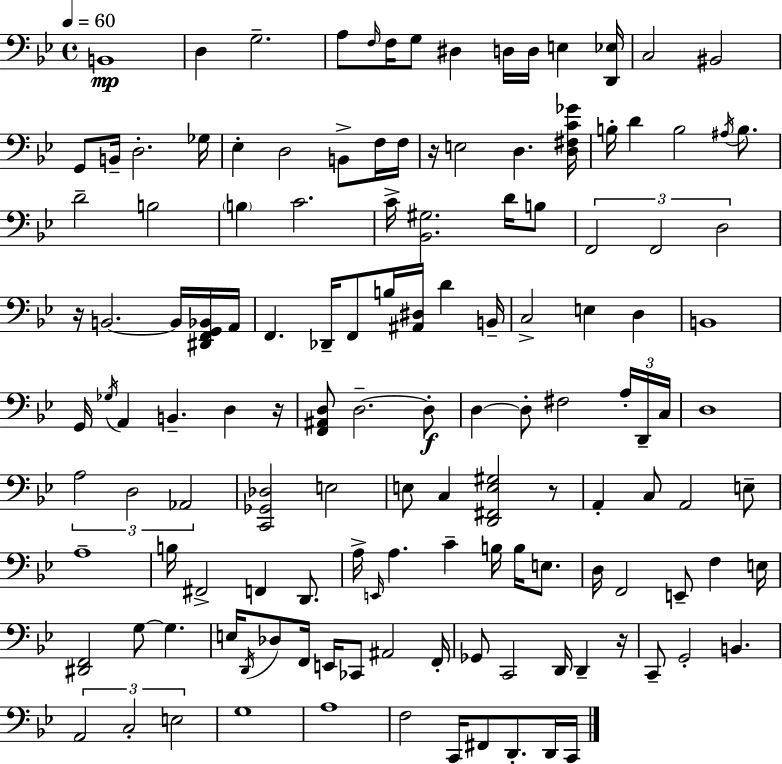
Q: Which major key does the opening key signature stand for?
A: Bb major